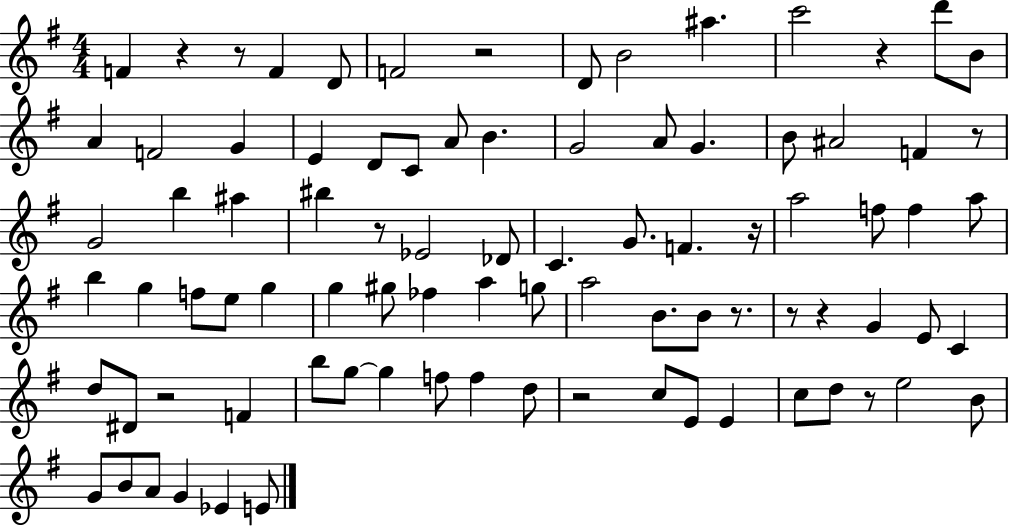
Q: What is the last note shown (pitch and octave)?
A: E4